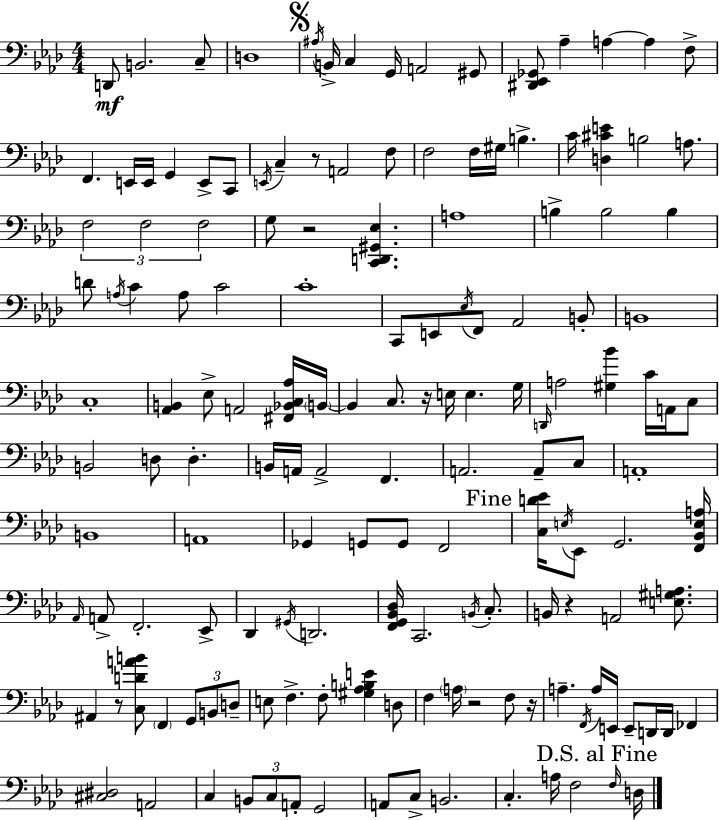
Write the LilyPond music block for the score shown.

{
  \clef bass
  \numericTimeSignature
  \time 4/4
  \key f \minor
  d,8\mf b,2. c8-- | d1 | \mark \markup { \musicglyph "scripts.segno" } \acciaccatura { ais16 } b,16-> c4 g,16 a,2 gis,8 | <dis, ees, ges,>8 aes4-- a4~ a4 f8-> | \break f,4. e,16 e,16 g,4 e,8-> c,8 | \acciaccatura { e,16 } c4-- r8 a,2 f8 | f2 f16 gis16 b4.-> | c'16 <d cis' e'>4 b2 a8. | \break \tuplet 3/2 { f2 f2 f2 } | g8 r2 <c, d, gis, ees>4. | a1 | b4-> b2 b4 | \break d'8 \acciaccatura { a16 } c'4 a8 c'2 | c'1-. | c,8 e,8 \acciaccatura { ees16 } f,8 aes,2 b,8-. | b,1 | \break c1-. | <aes, b,>4 ees8-> a,2 <fis, bes, c aes>16 \parenthesize b,16~ | b,4 c8. r16 e16 e4. g16 | \grace { d,16 } a2 <gis bes'>4 c'16 a,16 c8 | \break b,2 d8 d4.-. | b,16 a,16 a,2-> f,4. | a,2. a,8-- c8 | a,1-. | \break b,1 | a,1 | ges,4 g,8 g,8 f,2 | \once \override Score.RehearsalMark.break-visibility = #begin-of-line-invisible \once \override Score.RehearsalMark.self-alignment-X = #RIGHT \mark "Fine" <c d' ees'>16 \acciaccatura { e16 } ees,8 g,2. <f, bes, e a>16 | \break \grace { aes,16 } a,8-> f,2.-. ees,8-> | des,4 \acciaccatura { gis,16 } d,2. | <f, g, bes, des>16 c,2. \acciaccatura { b,16 } c8.-. | b,16 r4 a,2 <e gis a>8. | \break ais,4 r8 <c d' a' b'>8 \parenthesize f,4 \tuplet 3/2 { g,8 b,8 d8-- } | e8 f4.-> f8-. <gis aes b e'>4 d8 | f4 \parenthesize a16 r2 f8 r16 | a4.-- \acciaccatura { f,16 } a16 e,16 e,8-- d,16 d,16 fes,4 | \break <cis dis>2 a,2 | c4 \tuplet 3/2 { b,8 c8 a,8-. } g,2 | a,8 c8-> b,2. | c4.-. a16 f2 \grace { f16 } d16 | \break \once \override Score.RehearsalMark.break-visibility = #begin-of-line-invisible \once \override Score.RehearsalMark.self-alignment-X = #RIGHT \mark "D.S. al Fine" \bar "|."
}